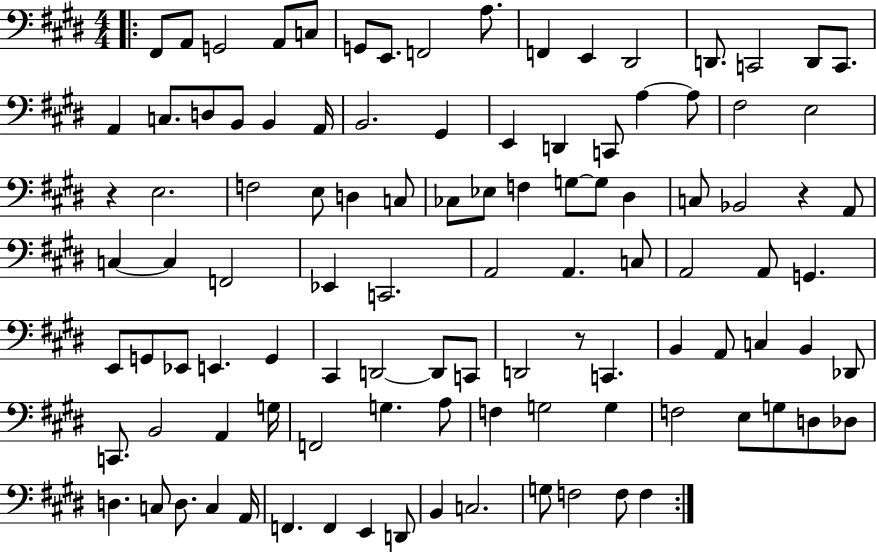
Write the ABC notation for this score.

X:1
T:
M:4/4
L:1/8
K:E clef=bass
|: F,, A,, =G,,4 A,, =C, | =G,, E,,3/2 =F,,4 A,3/2 | =F,,2 E,,2 D,,4 | =D,,3/2 =C,,4 =D,, =C,,3/2 |
A,,2 =C,3/2 =D, B,, B,,2 A,,/2 | B,,6 G,,2 | E,,2 =D,,2 =C,, A,2- A, | F,4 E,4 |
z2 E,6 | =F,4 E, =D,2 =C, | _C, _E, =F,2 =G,- =G, D,2 | =C, _B,,4 z2 A,, |
=C,2- =C,2 =F,,4 | _E,,2 =C,,6 | A,,4 A,,3 =C, | A,,4 A,, =G,,3 |
E,, =G,, _E,, =E,,3 =G,,2 | C,,2 =D,,4- =D,, =C,, | =D,,4 z =C,,3 | B,,2 A,, =C,2 B,,2 _D,, |
=C,,3/2 B,,4 A,,2 =G,/2 | =F,,4 =G,3 A, | =F,2 =G,4 =G,2 | =F,4 E, =G, =D, _D, |
=D,3 =C, =D,3/2 =C,2 A,,/2 | =F,,3 =F,,2 E,,2 =D,, | B,,2 =C,6 | =G, =F,4 =F, =F,2 :|